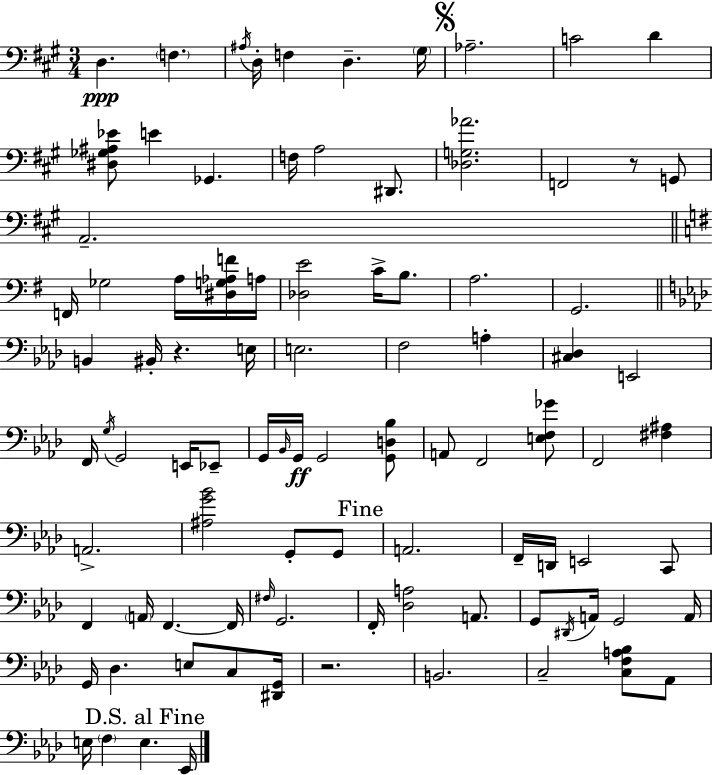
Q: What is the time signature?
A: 3/4